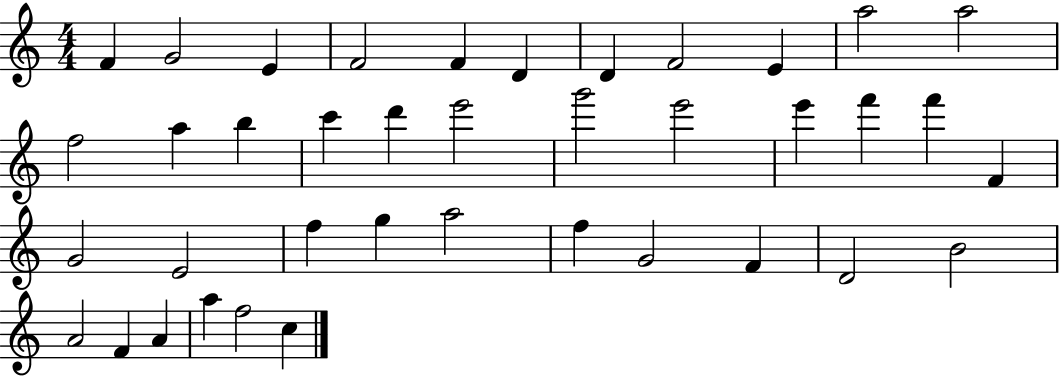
F4/q G4/h E4/q F4/h F4/q D4/q D4/q F4/h E4/q A5/h A5/h F5/h A5/q B5/q C6/q D6/q E6/h G6/h E6/h E6/q F6/q F6/q F4/q G4/h E4/h F5/q G5/q A5/h F5/q G4/h F4/q D4/h B4/h A4/h F4/q A4/q A5/q F5/h C5/q